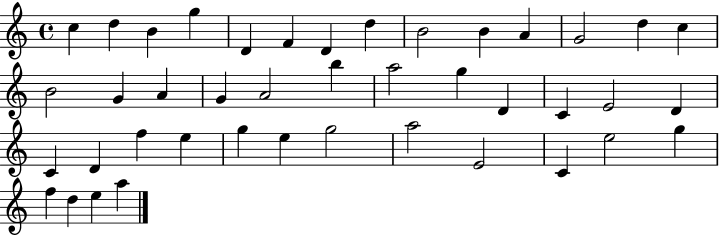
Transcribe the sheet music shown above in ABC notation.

X:1
T:
M:C
L:1/8
K:C
c2 d2 B2 g2 | D2 F2 D2 d2 | B4 B2 A2 | G4 d2 c2 |
B4 G2 A2 | G2 A4 b2 | a4 g2 D2 | C2 E4 D2 |
C2 D2 f2 e2 | g2 e2 g4 | a4 E4 | C2 e4 g2 |
f2 d2 e2 a2 |]